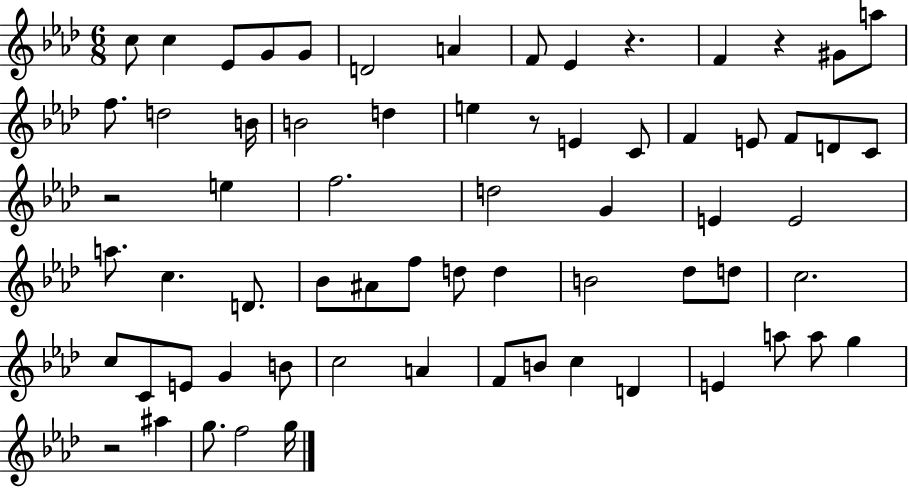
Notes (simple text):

C5/e C5/q Eb4/e G4/e G4/e D4/h A4/q F4/e Eb4/q R/q. F4/q R/q G#4/e A5/e F5/e. D5/h B4/s B4/h D5/q E5/q R/e E4/q C4/e F4/q E4/e F4/e D4/e C4/e R/h E5/q F5/h. D5/h G4/q E4/q E4/h A5/e. C5/q. D4/e. Bb4/e A#4/e F5/e D5/e D5/q B4/h Db5/e D5/e C5/h. C5/e C4/e E4/e G4/q B4/e C5/h A4/q F4/e B4/e C5/q D4/q E4/q A5/e A5/e G5/q R/h A#5/q G5/e. F5/h G5/s